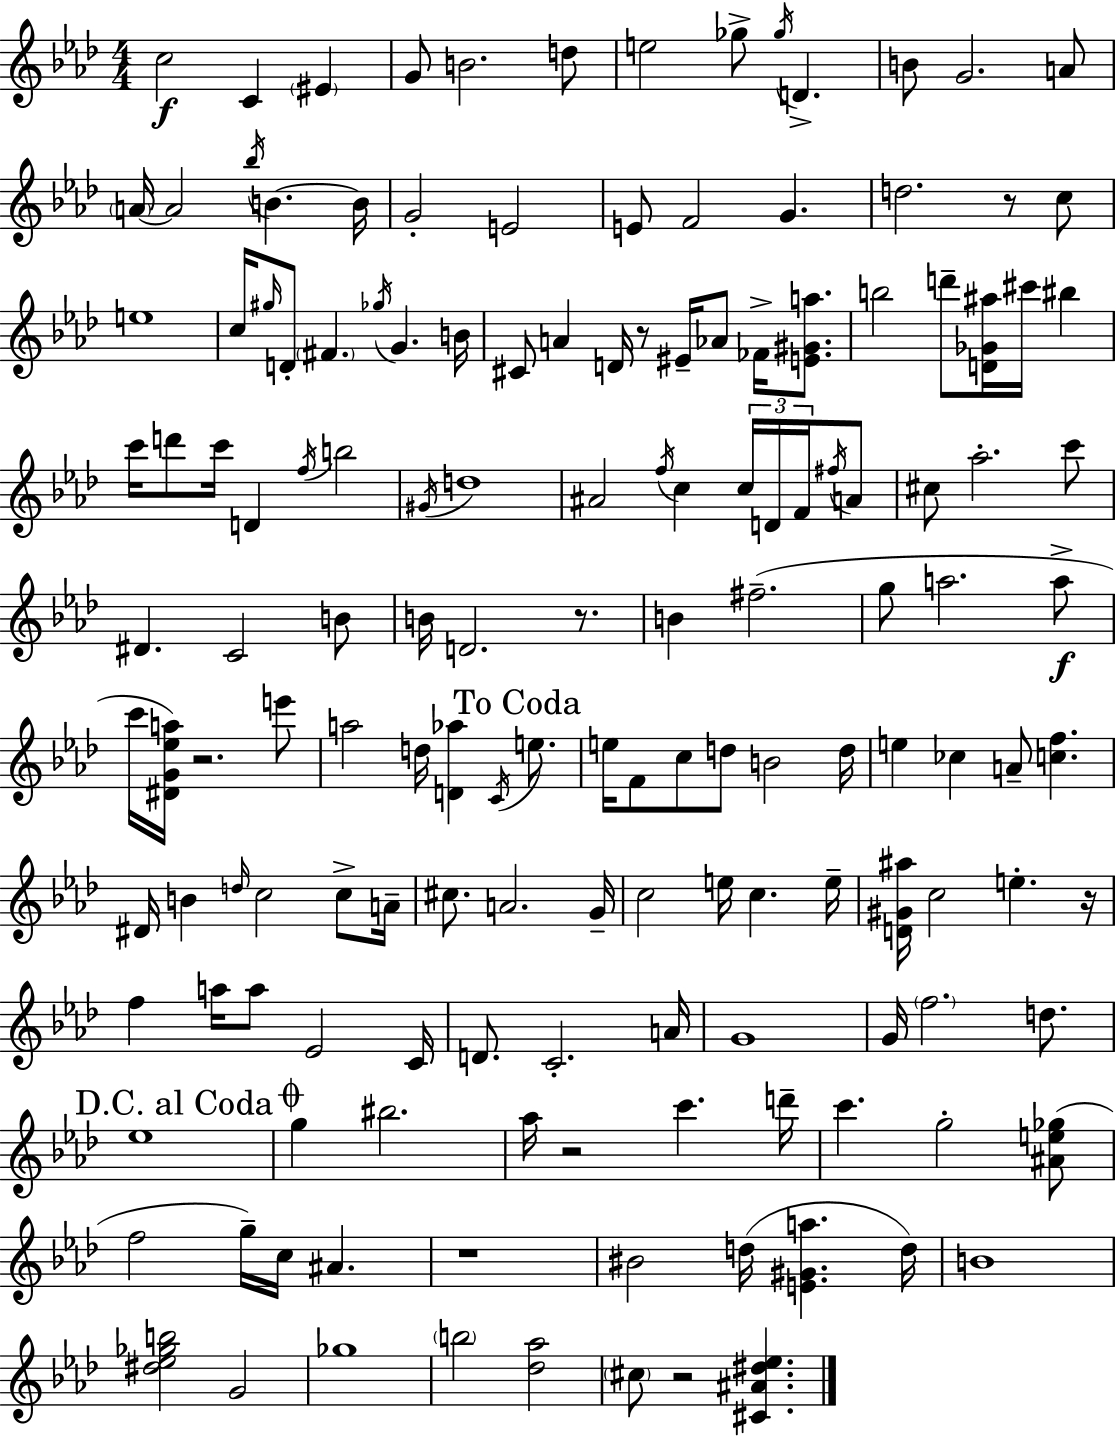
C5/h C4/q E#4/q G4/e B4/h. D5/e E5/h Gb5/e {Gb5/s} D4/q. B4/e G4/h. A4/e A4/s A4/h {Bb5/s} B4/q. B4/s G4/h E4/h E4/e F4/h G4/q. D5/h. R/e C5/e E5/w C5/s {G#5/s} D4/e F#4/q. {Gb5/s} G4/q. B4/s C#4/e A4/q D4/s R/e E#4/s Ab4/e Fb4/s [E4,G#4,A5]/e. B5/h D6/e [D4,Gb4,A#5]/s C#6/s B#5/q C6/s D6/e C6/s D4/q {F5/s} B5/h {G#4/s} D5/w A#4/h {F5/s} C5/q 3(C5/s D4/s F4/s) {F#5/s} A4/e C#5/e Ab5/h. C6/e D#4/q. C4/h B4/e B4/s D4/h. R/e. B4/q F#5/h. G5/e A5/h. A5/e C6/s [D#4,G4,Eb5,A5]/s R/h. E6/e A5/h D5/s [D4,Ab5]/q {C4/s} E5/e. E5/s F4/e C5/e D5/e B4/h D5/s E5/q Cb5/q A4/e [C5,F5]/q. D#4/s B4/q {D5/s} C5/h C5/e A4/s C#5/e. A4/h. G4/s C5/h E5/s C5/q. E5/s [D4,G#4,A#5]/s C5/h E5/q. R/s F5/q A5/s A5/e Eb4/h C4/s D4/e. C4/h. A4/s G4/w G4/s F5/h. D5/e. Eb5/w G5/q B#5/h. Ab5/s R/h C6/q. D6/s C6/q. G5/h [A#4,E5,Gb5]/e F5/h G5/s C5/s A#4/q. R/w B#4/h D5/s [E4,G#4,A5]/q. D5/s B4/w [D#5,Eb5,Gb5,B5]/h G4/h Gb5/w B5/h [Db5,Ab5]/h C#5/e R/h [C#4,A#4,D#5,Eb5]/q.